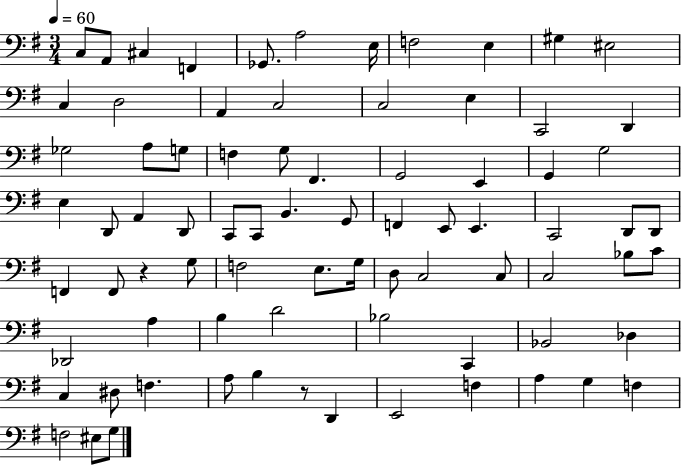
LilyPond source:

{
  \clef bass
  \numericTimeSignature
  \time 3/4
  \key g \major
  \tempo 4 = 60
  c8 a,8 cis4 f,4 | ges,8. a2 e16 | f2 e4 | gis4 eis2 | \break c4 d2 | a,4 c2 | c2 e4 | c,2 d,4 | \break ges2 a8 g8 | f4 g8 fis,4. | g,2 e,4 | g,4 g2 | \break e4 d,8 a,4 d,8 | c,8 c,8 b,4. g,8 | f,4 e,8 e,4. | c,2 d,8 d,8 | \break f,4 f,8 r4 g8 | f2 e8. g16 | d8 c2 c8 | c2 bes8 c'8 | \break des,2 a4 | b4 d'2 | bes2 c,4 | bes,2 des4 | \break c4 dis8 f4. | a8 b4 r8 d,4 | e,2 f4 | a4 g4 f4 | \break f2 eis8 g8 | \bar "|."
}